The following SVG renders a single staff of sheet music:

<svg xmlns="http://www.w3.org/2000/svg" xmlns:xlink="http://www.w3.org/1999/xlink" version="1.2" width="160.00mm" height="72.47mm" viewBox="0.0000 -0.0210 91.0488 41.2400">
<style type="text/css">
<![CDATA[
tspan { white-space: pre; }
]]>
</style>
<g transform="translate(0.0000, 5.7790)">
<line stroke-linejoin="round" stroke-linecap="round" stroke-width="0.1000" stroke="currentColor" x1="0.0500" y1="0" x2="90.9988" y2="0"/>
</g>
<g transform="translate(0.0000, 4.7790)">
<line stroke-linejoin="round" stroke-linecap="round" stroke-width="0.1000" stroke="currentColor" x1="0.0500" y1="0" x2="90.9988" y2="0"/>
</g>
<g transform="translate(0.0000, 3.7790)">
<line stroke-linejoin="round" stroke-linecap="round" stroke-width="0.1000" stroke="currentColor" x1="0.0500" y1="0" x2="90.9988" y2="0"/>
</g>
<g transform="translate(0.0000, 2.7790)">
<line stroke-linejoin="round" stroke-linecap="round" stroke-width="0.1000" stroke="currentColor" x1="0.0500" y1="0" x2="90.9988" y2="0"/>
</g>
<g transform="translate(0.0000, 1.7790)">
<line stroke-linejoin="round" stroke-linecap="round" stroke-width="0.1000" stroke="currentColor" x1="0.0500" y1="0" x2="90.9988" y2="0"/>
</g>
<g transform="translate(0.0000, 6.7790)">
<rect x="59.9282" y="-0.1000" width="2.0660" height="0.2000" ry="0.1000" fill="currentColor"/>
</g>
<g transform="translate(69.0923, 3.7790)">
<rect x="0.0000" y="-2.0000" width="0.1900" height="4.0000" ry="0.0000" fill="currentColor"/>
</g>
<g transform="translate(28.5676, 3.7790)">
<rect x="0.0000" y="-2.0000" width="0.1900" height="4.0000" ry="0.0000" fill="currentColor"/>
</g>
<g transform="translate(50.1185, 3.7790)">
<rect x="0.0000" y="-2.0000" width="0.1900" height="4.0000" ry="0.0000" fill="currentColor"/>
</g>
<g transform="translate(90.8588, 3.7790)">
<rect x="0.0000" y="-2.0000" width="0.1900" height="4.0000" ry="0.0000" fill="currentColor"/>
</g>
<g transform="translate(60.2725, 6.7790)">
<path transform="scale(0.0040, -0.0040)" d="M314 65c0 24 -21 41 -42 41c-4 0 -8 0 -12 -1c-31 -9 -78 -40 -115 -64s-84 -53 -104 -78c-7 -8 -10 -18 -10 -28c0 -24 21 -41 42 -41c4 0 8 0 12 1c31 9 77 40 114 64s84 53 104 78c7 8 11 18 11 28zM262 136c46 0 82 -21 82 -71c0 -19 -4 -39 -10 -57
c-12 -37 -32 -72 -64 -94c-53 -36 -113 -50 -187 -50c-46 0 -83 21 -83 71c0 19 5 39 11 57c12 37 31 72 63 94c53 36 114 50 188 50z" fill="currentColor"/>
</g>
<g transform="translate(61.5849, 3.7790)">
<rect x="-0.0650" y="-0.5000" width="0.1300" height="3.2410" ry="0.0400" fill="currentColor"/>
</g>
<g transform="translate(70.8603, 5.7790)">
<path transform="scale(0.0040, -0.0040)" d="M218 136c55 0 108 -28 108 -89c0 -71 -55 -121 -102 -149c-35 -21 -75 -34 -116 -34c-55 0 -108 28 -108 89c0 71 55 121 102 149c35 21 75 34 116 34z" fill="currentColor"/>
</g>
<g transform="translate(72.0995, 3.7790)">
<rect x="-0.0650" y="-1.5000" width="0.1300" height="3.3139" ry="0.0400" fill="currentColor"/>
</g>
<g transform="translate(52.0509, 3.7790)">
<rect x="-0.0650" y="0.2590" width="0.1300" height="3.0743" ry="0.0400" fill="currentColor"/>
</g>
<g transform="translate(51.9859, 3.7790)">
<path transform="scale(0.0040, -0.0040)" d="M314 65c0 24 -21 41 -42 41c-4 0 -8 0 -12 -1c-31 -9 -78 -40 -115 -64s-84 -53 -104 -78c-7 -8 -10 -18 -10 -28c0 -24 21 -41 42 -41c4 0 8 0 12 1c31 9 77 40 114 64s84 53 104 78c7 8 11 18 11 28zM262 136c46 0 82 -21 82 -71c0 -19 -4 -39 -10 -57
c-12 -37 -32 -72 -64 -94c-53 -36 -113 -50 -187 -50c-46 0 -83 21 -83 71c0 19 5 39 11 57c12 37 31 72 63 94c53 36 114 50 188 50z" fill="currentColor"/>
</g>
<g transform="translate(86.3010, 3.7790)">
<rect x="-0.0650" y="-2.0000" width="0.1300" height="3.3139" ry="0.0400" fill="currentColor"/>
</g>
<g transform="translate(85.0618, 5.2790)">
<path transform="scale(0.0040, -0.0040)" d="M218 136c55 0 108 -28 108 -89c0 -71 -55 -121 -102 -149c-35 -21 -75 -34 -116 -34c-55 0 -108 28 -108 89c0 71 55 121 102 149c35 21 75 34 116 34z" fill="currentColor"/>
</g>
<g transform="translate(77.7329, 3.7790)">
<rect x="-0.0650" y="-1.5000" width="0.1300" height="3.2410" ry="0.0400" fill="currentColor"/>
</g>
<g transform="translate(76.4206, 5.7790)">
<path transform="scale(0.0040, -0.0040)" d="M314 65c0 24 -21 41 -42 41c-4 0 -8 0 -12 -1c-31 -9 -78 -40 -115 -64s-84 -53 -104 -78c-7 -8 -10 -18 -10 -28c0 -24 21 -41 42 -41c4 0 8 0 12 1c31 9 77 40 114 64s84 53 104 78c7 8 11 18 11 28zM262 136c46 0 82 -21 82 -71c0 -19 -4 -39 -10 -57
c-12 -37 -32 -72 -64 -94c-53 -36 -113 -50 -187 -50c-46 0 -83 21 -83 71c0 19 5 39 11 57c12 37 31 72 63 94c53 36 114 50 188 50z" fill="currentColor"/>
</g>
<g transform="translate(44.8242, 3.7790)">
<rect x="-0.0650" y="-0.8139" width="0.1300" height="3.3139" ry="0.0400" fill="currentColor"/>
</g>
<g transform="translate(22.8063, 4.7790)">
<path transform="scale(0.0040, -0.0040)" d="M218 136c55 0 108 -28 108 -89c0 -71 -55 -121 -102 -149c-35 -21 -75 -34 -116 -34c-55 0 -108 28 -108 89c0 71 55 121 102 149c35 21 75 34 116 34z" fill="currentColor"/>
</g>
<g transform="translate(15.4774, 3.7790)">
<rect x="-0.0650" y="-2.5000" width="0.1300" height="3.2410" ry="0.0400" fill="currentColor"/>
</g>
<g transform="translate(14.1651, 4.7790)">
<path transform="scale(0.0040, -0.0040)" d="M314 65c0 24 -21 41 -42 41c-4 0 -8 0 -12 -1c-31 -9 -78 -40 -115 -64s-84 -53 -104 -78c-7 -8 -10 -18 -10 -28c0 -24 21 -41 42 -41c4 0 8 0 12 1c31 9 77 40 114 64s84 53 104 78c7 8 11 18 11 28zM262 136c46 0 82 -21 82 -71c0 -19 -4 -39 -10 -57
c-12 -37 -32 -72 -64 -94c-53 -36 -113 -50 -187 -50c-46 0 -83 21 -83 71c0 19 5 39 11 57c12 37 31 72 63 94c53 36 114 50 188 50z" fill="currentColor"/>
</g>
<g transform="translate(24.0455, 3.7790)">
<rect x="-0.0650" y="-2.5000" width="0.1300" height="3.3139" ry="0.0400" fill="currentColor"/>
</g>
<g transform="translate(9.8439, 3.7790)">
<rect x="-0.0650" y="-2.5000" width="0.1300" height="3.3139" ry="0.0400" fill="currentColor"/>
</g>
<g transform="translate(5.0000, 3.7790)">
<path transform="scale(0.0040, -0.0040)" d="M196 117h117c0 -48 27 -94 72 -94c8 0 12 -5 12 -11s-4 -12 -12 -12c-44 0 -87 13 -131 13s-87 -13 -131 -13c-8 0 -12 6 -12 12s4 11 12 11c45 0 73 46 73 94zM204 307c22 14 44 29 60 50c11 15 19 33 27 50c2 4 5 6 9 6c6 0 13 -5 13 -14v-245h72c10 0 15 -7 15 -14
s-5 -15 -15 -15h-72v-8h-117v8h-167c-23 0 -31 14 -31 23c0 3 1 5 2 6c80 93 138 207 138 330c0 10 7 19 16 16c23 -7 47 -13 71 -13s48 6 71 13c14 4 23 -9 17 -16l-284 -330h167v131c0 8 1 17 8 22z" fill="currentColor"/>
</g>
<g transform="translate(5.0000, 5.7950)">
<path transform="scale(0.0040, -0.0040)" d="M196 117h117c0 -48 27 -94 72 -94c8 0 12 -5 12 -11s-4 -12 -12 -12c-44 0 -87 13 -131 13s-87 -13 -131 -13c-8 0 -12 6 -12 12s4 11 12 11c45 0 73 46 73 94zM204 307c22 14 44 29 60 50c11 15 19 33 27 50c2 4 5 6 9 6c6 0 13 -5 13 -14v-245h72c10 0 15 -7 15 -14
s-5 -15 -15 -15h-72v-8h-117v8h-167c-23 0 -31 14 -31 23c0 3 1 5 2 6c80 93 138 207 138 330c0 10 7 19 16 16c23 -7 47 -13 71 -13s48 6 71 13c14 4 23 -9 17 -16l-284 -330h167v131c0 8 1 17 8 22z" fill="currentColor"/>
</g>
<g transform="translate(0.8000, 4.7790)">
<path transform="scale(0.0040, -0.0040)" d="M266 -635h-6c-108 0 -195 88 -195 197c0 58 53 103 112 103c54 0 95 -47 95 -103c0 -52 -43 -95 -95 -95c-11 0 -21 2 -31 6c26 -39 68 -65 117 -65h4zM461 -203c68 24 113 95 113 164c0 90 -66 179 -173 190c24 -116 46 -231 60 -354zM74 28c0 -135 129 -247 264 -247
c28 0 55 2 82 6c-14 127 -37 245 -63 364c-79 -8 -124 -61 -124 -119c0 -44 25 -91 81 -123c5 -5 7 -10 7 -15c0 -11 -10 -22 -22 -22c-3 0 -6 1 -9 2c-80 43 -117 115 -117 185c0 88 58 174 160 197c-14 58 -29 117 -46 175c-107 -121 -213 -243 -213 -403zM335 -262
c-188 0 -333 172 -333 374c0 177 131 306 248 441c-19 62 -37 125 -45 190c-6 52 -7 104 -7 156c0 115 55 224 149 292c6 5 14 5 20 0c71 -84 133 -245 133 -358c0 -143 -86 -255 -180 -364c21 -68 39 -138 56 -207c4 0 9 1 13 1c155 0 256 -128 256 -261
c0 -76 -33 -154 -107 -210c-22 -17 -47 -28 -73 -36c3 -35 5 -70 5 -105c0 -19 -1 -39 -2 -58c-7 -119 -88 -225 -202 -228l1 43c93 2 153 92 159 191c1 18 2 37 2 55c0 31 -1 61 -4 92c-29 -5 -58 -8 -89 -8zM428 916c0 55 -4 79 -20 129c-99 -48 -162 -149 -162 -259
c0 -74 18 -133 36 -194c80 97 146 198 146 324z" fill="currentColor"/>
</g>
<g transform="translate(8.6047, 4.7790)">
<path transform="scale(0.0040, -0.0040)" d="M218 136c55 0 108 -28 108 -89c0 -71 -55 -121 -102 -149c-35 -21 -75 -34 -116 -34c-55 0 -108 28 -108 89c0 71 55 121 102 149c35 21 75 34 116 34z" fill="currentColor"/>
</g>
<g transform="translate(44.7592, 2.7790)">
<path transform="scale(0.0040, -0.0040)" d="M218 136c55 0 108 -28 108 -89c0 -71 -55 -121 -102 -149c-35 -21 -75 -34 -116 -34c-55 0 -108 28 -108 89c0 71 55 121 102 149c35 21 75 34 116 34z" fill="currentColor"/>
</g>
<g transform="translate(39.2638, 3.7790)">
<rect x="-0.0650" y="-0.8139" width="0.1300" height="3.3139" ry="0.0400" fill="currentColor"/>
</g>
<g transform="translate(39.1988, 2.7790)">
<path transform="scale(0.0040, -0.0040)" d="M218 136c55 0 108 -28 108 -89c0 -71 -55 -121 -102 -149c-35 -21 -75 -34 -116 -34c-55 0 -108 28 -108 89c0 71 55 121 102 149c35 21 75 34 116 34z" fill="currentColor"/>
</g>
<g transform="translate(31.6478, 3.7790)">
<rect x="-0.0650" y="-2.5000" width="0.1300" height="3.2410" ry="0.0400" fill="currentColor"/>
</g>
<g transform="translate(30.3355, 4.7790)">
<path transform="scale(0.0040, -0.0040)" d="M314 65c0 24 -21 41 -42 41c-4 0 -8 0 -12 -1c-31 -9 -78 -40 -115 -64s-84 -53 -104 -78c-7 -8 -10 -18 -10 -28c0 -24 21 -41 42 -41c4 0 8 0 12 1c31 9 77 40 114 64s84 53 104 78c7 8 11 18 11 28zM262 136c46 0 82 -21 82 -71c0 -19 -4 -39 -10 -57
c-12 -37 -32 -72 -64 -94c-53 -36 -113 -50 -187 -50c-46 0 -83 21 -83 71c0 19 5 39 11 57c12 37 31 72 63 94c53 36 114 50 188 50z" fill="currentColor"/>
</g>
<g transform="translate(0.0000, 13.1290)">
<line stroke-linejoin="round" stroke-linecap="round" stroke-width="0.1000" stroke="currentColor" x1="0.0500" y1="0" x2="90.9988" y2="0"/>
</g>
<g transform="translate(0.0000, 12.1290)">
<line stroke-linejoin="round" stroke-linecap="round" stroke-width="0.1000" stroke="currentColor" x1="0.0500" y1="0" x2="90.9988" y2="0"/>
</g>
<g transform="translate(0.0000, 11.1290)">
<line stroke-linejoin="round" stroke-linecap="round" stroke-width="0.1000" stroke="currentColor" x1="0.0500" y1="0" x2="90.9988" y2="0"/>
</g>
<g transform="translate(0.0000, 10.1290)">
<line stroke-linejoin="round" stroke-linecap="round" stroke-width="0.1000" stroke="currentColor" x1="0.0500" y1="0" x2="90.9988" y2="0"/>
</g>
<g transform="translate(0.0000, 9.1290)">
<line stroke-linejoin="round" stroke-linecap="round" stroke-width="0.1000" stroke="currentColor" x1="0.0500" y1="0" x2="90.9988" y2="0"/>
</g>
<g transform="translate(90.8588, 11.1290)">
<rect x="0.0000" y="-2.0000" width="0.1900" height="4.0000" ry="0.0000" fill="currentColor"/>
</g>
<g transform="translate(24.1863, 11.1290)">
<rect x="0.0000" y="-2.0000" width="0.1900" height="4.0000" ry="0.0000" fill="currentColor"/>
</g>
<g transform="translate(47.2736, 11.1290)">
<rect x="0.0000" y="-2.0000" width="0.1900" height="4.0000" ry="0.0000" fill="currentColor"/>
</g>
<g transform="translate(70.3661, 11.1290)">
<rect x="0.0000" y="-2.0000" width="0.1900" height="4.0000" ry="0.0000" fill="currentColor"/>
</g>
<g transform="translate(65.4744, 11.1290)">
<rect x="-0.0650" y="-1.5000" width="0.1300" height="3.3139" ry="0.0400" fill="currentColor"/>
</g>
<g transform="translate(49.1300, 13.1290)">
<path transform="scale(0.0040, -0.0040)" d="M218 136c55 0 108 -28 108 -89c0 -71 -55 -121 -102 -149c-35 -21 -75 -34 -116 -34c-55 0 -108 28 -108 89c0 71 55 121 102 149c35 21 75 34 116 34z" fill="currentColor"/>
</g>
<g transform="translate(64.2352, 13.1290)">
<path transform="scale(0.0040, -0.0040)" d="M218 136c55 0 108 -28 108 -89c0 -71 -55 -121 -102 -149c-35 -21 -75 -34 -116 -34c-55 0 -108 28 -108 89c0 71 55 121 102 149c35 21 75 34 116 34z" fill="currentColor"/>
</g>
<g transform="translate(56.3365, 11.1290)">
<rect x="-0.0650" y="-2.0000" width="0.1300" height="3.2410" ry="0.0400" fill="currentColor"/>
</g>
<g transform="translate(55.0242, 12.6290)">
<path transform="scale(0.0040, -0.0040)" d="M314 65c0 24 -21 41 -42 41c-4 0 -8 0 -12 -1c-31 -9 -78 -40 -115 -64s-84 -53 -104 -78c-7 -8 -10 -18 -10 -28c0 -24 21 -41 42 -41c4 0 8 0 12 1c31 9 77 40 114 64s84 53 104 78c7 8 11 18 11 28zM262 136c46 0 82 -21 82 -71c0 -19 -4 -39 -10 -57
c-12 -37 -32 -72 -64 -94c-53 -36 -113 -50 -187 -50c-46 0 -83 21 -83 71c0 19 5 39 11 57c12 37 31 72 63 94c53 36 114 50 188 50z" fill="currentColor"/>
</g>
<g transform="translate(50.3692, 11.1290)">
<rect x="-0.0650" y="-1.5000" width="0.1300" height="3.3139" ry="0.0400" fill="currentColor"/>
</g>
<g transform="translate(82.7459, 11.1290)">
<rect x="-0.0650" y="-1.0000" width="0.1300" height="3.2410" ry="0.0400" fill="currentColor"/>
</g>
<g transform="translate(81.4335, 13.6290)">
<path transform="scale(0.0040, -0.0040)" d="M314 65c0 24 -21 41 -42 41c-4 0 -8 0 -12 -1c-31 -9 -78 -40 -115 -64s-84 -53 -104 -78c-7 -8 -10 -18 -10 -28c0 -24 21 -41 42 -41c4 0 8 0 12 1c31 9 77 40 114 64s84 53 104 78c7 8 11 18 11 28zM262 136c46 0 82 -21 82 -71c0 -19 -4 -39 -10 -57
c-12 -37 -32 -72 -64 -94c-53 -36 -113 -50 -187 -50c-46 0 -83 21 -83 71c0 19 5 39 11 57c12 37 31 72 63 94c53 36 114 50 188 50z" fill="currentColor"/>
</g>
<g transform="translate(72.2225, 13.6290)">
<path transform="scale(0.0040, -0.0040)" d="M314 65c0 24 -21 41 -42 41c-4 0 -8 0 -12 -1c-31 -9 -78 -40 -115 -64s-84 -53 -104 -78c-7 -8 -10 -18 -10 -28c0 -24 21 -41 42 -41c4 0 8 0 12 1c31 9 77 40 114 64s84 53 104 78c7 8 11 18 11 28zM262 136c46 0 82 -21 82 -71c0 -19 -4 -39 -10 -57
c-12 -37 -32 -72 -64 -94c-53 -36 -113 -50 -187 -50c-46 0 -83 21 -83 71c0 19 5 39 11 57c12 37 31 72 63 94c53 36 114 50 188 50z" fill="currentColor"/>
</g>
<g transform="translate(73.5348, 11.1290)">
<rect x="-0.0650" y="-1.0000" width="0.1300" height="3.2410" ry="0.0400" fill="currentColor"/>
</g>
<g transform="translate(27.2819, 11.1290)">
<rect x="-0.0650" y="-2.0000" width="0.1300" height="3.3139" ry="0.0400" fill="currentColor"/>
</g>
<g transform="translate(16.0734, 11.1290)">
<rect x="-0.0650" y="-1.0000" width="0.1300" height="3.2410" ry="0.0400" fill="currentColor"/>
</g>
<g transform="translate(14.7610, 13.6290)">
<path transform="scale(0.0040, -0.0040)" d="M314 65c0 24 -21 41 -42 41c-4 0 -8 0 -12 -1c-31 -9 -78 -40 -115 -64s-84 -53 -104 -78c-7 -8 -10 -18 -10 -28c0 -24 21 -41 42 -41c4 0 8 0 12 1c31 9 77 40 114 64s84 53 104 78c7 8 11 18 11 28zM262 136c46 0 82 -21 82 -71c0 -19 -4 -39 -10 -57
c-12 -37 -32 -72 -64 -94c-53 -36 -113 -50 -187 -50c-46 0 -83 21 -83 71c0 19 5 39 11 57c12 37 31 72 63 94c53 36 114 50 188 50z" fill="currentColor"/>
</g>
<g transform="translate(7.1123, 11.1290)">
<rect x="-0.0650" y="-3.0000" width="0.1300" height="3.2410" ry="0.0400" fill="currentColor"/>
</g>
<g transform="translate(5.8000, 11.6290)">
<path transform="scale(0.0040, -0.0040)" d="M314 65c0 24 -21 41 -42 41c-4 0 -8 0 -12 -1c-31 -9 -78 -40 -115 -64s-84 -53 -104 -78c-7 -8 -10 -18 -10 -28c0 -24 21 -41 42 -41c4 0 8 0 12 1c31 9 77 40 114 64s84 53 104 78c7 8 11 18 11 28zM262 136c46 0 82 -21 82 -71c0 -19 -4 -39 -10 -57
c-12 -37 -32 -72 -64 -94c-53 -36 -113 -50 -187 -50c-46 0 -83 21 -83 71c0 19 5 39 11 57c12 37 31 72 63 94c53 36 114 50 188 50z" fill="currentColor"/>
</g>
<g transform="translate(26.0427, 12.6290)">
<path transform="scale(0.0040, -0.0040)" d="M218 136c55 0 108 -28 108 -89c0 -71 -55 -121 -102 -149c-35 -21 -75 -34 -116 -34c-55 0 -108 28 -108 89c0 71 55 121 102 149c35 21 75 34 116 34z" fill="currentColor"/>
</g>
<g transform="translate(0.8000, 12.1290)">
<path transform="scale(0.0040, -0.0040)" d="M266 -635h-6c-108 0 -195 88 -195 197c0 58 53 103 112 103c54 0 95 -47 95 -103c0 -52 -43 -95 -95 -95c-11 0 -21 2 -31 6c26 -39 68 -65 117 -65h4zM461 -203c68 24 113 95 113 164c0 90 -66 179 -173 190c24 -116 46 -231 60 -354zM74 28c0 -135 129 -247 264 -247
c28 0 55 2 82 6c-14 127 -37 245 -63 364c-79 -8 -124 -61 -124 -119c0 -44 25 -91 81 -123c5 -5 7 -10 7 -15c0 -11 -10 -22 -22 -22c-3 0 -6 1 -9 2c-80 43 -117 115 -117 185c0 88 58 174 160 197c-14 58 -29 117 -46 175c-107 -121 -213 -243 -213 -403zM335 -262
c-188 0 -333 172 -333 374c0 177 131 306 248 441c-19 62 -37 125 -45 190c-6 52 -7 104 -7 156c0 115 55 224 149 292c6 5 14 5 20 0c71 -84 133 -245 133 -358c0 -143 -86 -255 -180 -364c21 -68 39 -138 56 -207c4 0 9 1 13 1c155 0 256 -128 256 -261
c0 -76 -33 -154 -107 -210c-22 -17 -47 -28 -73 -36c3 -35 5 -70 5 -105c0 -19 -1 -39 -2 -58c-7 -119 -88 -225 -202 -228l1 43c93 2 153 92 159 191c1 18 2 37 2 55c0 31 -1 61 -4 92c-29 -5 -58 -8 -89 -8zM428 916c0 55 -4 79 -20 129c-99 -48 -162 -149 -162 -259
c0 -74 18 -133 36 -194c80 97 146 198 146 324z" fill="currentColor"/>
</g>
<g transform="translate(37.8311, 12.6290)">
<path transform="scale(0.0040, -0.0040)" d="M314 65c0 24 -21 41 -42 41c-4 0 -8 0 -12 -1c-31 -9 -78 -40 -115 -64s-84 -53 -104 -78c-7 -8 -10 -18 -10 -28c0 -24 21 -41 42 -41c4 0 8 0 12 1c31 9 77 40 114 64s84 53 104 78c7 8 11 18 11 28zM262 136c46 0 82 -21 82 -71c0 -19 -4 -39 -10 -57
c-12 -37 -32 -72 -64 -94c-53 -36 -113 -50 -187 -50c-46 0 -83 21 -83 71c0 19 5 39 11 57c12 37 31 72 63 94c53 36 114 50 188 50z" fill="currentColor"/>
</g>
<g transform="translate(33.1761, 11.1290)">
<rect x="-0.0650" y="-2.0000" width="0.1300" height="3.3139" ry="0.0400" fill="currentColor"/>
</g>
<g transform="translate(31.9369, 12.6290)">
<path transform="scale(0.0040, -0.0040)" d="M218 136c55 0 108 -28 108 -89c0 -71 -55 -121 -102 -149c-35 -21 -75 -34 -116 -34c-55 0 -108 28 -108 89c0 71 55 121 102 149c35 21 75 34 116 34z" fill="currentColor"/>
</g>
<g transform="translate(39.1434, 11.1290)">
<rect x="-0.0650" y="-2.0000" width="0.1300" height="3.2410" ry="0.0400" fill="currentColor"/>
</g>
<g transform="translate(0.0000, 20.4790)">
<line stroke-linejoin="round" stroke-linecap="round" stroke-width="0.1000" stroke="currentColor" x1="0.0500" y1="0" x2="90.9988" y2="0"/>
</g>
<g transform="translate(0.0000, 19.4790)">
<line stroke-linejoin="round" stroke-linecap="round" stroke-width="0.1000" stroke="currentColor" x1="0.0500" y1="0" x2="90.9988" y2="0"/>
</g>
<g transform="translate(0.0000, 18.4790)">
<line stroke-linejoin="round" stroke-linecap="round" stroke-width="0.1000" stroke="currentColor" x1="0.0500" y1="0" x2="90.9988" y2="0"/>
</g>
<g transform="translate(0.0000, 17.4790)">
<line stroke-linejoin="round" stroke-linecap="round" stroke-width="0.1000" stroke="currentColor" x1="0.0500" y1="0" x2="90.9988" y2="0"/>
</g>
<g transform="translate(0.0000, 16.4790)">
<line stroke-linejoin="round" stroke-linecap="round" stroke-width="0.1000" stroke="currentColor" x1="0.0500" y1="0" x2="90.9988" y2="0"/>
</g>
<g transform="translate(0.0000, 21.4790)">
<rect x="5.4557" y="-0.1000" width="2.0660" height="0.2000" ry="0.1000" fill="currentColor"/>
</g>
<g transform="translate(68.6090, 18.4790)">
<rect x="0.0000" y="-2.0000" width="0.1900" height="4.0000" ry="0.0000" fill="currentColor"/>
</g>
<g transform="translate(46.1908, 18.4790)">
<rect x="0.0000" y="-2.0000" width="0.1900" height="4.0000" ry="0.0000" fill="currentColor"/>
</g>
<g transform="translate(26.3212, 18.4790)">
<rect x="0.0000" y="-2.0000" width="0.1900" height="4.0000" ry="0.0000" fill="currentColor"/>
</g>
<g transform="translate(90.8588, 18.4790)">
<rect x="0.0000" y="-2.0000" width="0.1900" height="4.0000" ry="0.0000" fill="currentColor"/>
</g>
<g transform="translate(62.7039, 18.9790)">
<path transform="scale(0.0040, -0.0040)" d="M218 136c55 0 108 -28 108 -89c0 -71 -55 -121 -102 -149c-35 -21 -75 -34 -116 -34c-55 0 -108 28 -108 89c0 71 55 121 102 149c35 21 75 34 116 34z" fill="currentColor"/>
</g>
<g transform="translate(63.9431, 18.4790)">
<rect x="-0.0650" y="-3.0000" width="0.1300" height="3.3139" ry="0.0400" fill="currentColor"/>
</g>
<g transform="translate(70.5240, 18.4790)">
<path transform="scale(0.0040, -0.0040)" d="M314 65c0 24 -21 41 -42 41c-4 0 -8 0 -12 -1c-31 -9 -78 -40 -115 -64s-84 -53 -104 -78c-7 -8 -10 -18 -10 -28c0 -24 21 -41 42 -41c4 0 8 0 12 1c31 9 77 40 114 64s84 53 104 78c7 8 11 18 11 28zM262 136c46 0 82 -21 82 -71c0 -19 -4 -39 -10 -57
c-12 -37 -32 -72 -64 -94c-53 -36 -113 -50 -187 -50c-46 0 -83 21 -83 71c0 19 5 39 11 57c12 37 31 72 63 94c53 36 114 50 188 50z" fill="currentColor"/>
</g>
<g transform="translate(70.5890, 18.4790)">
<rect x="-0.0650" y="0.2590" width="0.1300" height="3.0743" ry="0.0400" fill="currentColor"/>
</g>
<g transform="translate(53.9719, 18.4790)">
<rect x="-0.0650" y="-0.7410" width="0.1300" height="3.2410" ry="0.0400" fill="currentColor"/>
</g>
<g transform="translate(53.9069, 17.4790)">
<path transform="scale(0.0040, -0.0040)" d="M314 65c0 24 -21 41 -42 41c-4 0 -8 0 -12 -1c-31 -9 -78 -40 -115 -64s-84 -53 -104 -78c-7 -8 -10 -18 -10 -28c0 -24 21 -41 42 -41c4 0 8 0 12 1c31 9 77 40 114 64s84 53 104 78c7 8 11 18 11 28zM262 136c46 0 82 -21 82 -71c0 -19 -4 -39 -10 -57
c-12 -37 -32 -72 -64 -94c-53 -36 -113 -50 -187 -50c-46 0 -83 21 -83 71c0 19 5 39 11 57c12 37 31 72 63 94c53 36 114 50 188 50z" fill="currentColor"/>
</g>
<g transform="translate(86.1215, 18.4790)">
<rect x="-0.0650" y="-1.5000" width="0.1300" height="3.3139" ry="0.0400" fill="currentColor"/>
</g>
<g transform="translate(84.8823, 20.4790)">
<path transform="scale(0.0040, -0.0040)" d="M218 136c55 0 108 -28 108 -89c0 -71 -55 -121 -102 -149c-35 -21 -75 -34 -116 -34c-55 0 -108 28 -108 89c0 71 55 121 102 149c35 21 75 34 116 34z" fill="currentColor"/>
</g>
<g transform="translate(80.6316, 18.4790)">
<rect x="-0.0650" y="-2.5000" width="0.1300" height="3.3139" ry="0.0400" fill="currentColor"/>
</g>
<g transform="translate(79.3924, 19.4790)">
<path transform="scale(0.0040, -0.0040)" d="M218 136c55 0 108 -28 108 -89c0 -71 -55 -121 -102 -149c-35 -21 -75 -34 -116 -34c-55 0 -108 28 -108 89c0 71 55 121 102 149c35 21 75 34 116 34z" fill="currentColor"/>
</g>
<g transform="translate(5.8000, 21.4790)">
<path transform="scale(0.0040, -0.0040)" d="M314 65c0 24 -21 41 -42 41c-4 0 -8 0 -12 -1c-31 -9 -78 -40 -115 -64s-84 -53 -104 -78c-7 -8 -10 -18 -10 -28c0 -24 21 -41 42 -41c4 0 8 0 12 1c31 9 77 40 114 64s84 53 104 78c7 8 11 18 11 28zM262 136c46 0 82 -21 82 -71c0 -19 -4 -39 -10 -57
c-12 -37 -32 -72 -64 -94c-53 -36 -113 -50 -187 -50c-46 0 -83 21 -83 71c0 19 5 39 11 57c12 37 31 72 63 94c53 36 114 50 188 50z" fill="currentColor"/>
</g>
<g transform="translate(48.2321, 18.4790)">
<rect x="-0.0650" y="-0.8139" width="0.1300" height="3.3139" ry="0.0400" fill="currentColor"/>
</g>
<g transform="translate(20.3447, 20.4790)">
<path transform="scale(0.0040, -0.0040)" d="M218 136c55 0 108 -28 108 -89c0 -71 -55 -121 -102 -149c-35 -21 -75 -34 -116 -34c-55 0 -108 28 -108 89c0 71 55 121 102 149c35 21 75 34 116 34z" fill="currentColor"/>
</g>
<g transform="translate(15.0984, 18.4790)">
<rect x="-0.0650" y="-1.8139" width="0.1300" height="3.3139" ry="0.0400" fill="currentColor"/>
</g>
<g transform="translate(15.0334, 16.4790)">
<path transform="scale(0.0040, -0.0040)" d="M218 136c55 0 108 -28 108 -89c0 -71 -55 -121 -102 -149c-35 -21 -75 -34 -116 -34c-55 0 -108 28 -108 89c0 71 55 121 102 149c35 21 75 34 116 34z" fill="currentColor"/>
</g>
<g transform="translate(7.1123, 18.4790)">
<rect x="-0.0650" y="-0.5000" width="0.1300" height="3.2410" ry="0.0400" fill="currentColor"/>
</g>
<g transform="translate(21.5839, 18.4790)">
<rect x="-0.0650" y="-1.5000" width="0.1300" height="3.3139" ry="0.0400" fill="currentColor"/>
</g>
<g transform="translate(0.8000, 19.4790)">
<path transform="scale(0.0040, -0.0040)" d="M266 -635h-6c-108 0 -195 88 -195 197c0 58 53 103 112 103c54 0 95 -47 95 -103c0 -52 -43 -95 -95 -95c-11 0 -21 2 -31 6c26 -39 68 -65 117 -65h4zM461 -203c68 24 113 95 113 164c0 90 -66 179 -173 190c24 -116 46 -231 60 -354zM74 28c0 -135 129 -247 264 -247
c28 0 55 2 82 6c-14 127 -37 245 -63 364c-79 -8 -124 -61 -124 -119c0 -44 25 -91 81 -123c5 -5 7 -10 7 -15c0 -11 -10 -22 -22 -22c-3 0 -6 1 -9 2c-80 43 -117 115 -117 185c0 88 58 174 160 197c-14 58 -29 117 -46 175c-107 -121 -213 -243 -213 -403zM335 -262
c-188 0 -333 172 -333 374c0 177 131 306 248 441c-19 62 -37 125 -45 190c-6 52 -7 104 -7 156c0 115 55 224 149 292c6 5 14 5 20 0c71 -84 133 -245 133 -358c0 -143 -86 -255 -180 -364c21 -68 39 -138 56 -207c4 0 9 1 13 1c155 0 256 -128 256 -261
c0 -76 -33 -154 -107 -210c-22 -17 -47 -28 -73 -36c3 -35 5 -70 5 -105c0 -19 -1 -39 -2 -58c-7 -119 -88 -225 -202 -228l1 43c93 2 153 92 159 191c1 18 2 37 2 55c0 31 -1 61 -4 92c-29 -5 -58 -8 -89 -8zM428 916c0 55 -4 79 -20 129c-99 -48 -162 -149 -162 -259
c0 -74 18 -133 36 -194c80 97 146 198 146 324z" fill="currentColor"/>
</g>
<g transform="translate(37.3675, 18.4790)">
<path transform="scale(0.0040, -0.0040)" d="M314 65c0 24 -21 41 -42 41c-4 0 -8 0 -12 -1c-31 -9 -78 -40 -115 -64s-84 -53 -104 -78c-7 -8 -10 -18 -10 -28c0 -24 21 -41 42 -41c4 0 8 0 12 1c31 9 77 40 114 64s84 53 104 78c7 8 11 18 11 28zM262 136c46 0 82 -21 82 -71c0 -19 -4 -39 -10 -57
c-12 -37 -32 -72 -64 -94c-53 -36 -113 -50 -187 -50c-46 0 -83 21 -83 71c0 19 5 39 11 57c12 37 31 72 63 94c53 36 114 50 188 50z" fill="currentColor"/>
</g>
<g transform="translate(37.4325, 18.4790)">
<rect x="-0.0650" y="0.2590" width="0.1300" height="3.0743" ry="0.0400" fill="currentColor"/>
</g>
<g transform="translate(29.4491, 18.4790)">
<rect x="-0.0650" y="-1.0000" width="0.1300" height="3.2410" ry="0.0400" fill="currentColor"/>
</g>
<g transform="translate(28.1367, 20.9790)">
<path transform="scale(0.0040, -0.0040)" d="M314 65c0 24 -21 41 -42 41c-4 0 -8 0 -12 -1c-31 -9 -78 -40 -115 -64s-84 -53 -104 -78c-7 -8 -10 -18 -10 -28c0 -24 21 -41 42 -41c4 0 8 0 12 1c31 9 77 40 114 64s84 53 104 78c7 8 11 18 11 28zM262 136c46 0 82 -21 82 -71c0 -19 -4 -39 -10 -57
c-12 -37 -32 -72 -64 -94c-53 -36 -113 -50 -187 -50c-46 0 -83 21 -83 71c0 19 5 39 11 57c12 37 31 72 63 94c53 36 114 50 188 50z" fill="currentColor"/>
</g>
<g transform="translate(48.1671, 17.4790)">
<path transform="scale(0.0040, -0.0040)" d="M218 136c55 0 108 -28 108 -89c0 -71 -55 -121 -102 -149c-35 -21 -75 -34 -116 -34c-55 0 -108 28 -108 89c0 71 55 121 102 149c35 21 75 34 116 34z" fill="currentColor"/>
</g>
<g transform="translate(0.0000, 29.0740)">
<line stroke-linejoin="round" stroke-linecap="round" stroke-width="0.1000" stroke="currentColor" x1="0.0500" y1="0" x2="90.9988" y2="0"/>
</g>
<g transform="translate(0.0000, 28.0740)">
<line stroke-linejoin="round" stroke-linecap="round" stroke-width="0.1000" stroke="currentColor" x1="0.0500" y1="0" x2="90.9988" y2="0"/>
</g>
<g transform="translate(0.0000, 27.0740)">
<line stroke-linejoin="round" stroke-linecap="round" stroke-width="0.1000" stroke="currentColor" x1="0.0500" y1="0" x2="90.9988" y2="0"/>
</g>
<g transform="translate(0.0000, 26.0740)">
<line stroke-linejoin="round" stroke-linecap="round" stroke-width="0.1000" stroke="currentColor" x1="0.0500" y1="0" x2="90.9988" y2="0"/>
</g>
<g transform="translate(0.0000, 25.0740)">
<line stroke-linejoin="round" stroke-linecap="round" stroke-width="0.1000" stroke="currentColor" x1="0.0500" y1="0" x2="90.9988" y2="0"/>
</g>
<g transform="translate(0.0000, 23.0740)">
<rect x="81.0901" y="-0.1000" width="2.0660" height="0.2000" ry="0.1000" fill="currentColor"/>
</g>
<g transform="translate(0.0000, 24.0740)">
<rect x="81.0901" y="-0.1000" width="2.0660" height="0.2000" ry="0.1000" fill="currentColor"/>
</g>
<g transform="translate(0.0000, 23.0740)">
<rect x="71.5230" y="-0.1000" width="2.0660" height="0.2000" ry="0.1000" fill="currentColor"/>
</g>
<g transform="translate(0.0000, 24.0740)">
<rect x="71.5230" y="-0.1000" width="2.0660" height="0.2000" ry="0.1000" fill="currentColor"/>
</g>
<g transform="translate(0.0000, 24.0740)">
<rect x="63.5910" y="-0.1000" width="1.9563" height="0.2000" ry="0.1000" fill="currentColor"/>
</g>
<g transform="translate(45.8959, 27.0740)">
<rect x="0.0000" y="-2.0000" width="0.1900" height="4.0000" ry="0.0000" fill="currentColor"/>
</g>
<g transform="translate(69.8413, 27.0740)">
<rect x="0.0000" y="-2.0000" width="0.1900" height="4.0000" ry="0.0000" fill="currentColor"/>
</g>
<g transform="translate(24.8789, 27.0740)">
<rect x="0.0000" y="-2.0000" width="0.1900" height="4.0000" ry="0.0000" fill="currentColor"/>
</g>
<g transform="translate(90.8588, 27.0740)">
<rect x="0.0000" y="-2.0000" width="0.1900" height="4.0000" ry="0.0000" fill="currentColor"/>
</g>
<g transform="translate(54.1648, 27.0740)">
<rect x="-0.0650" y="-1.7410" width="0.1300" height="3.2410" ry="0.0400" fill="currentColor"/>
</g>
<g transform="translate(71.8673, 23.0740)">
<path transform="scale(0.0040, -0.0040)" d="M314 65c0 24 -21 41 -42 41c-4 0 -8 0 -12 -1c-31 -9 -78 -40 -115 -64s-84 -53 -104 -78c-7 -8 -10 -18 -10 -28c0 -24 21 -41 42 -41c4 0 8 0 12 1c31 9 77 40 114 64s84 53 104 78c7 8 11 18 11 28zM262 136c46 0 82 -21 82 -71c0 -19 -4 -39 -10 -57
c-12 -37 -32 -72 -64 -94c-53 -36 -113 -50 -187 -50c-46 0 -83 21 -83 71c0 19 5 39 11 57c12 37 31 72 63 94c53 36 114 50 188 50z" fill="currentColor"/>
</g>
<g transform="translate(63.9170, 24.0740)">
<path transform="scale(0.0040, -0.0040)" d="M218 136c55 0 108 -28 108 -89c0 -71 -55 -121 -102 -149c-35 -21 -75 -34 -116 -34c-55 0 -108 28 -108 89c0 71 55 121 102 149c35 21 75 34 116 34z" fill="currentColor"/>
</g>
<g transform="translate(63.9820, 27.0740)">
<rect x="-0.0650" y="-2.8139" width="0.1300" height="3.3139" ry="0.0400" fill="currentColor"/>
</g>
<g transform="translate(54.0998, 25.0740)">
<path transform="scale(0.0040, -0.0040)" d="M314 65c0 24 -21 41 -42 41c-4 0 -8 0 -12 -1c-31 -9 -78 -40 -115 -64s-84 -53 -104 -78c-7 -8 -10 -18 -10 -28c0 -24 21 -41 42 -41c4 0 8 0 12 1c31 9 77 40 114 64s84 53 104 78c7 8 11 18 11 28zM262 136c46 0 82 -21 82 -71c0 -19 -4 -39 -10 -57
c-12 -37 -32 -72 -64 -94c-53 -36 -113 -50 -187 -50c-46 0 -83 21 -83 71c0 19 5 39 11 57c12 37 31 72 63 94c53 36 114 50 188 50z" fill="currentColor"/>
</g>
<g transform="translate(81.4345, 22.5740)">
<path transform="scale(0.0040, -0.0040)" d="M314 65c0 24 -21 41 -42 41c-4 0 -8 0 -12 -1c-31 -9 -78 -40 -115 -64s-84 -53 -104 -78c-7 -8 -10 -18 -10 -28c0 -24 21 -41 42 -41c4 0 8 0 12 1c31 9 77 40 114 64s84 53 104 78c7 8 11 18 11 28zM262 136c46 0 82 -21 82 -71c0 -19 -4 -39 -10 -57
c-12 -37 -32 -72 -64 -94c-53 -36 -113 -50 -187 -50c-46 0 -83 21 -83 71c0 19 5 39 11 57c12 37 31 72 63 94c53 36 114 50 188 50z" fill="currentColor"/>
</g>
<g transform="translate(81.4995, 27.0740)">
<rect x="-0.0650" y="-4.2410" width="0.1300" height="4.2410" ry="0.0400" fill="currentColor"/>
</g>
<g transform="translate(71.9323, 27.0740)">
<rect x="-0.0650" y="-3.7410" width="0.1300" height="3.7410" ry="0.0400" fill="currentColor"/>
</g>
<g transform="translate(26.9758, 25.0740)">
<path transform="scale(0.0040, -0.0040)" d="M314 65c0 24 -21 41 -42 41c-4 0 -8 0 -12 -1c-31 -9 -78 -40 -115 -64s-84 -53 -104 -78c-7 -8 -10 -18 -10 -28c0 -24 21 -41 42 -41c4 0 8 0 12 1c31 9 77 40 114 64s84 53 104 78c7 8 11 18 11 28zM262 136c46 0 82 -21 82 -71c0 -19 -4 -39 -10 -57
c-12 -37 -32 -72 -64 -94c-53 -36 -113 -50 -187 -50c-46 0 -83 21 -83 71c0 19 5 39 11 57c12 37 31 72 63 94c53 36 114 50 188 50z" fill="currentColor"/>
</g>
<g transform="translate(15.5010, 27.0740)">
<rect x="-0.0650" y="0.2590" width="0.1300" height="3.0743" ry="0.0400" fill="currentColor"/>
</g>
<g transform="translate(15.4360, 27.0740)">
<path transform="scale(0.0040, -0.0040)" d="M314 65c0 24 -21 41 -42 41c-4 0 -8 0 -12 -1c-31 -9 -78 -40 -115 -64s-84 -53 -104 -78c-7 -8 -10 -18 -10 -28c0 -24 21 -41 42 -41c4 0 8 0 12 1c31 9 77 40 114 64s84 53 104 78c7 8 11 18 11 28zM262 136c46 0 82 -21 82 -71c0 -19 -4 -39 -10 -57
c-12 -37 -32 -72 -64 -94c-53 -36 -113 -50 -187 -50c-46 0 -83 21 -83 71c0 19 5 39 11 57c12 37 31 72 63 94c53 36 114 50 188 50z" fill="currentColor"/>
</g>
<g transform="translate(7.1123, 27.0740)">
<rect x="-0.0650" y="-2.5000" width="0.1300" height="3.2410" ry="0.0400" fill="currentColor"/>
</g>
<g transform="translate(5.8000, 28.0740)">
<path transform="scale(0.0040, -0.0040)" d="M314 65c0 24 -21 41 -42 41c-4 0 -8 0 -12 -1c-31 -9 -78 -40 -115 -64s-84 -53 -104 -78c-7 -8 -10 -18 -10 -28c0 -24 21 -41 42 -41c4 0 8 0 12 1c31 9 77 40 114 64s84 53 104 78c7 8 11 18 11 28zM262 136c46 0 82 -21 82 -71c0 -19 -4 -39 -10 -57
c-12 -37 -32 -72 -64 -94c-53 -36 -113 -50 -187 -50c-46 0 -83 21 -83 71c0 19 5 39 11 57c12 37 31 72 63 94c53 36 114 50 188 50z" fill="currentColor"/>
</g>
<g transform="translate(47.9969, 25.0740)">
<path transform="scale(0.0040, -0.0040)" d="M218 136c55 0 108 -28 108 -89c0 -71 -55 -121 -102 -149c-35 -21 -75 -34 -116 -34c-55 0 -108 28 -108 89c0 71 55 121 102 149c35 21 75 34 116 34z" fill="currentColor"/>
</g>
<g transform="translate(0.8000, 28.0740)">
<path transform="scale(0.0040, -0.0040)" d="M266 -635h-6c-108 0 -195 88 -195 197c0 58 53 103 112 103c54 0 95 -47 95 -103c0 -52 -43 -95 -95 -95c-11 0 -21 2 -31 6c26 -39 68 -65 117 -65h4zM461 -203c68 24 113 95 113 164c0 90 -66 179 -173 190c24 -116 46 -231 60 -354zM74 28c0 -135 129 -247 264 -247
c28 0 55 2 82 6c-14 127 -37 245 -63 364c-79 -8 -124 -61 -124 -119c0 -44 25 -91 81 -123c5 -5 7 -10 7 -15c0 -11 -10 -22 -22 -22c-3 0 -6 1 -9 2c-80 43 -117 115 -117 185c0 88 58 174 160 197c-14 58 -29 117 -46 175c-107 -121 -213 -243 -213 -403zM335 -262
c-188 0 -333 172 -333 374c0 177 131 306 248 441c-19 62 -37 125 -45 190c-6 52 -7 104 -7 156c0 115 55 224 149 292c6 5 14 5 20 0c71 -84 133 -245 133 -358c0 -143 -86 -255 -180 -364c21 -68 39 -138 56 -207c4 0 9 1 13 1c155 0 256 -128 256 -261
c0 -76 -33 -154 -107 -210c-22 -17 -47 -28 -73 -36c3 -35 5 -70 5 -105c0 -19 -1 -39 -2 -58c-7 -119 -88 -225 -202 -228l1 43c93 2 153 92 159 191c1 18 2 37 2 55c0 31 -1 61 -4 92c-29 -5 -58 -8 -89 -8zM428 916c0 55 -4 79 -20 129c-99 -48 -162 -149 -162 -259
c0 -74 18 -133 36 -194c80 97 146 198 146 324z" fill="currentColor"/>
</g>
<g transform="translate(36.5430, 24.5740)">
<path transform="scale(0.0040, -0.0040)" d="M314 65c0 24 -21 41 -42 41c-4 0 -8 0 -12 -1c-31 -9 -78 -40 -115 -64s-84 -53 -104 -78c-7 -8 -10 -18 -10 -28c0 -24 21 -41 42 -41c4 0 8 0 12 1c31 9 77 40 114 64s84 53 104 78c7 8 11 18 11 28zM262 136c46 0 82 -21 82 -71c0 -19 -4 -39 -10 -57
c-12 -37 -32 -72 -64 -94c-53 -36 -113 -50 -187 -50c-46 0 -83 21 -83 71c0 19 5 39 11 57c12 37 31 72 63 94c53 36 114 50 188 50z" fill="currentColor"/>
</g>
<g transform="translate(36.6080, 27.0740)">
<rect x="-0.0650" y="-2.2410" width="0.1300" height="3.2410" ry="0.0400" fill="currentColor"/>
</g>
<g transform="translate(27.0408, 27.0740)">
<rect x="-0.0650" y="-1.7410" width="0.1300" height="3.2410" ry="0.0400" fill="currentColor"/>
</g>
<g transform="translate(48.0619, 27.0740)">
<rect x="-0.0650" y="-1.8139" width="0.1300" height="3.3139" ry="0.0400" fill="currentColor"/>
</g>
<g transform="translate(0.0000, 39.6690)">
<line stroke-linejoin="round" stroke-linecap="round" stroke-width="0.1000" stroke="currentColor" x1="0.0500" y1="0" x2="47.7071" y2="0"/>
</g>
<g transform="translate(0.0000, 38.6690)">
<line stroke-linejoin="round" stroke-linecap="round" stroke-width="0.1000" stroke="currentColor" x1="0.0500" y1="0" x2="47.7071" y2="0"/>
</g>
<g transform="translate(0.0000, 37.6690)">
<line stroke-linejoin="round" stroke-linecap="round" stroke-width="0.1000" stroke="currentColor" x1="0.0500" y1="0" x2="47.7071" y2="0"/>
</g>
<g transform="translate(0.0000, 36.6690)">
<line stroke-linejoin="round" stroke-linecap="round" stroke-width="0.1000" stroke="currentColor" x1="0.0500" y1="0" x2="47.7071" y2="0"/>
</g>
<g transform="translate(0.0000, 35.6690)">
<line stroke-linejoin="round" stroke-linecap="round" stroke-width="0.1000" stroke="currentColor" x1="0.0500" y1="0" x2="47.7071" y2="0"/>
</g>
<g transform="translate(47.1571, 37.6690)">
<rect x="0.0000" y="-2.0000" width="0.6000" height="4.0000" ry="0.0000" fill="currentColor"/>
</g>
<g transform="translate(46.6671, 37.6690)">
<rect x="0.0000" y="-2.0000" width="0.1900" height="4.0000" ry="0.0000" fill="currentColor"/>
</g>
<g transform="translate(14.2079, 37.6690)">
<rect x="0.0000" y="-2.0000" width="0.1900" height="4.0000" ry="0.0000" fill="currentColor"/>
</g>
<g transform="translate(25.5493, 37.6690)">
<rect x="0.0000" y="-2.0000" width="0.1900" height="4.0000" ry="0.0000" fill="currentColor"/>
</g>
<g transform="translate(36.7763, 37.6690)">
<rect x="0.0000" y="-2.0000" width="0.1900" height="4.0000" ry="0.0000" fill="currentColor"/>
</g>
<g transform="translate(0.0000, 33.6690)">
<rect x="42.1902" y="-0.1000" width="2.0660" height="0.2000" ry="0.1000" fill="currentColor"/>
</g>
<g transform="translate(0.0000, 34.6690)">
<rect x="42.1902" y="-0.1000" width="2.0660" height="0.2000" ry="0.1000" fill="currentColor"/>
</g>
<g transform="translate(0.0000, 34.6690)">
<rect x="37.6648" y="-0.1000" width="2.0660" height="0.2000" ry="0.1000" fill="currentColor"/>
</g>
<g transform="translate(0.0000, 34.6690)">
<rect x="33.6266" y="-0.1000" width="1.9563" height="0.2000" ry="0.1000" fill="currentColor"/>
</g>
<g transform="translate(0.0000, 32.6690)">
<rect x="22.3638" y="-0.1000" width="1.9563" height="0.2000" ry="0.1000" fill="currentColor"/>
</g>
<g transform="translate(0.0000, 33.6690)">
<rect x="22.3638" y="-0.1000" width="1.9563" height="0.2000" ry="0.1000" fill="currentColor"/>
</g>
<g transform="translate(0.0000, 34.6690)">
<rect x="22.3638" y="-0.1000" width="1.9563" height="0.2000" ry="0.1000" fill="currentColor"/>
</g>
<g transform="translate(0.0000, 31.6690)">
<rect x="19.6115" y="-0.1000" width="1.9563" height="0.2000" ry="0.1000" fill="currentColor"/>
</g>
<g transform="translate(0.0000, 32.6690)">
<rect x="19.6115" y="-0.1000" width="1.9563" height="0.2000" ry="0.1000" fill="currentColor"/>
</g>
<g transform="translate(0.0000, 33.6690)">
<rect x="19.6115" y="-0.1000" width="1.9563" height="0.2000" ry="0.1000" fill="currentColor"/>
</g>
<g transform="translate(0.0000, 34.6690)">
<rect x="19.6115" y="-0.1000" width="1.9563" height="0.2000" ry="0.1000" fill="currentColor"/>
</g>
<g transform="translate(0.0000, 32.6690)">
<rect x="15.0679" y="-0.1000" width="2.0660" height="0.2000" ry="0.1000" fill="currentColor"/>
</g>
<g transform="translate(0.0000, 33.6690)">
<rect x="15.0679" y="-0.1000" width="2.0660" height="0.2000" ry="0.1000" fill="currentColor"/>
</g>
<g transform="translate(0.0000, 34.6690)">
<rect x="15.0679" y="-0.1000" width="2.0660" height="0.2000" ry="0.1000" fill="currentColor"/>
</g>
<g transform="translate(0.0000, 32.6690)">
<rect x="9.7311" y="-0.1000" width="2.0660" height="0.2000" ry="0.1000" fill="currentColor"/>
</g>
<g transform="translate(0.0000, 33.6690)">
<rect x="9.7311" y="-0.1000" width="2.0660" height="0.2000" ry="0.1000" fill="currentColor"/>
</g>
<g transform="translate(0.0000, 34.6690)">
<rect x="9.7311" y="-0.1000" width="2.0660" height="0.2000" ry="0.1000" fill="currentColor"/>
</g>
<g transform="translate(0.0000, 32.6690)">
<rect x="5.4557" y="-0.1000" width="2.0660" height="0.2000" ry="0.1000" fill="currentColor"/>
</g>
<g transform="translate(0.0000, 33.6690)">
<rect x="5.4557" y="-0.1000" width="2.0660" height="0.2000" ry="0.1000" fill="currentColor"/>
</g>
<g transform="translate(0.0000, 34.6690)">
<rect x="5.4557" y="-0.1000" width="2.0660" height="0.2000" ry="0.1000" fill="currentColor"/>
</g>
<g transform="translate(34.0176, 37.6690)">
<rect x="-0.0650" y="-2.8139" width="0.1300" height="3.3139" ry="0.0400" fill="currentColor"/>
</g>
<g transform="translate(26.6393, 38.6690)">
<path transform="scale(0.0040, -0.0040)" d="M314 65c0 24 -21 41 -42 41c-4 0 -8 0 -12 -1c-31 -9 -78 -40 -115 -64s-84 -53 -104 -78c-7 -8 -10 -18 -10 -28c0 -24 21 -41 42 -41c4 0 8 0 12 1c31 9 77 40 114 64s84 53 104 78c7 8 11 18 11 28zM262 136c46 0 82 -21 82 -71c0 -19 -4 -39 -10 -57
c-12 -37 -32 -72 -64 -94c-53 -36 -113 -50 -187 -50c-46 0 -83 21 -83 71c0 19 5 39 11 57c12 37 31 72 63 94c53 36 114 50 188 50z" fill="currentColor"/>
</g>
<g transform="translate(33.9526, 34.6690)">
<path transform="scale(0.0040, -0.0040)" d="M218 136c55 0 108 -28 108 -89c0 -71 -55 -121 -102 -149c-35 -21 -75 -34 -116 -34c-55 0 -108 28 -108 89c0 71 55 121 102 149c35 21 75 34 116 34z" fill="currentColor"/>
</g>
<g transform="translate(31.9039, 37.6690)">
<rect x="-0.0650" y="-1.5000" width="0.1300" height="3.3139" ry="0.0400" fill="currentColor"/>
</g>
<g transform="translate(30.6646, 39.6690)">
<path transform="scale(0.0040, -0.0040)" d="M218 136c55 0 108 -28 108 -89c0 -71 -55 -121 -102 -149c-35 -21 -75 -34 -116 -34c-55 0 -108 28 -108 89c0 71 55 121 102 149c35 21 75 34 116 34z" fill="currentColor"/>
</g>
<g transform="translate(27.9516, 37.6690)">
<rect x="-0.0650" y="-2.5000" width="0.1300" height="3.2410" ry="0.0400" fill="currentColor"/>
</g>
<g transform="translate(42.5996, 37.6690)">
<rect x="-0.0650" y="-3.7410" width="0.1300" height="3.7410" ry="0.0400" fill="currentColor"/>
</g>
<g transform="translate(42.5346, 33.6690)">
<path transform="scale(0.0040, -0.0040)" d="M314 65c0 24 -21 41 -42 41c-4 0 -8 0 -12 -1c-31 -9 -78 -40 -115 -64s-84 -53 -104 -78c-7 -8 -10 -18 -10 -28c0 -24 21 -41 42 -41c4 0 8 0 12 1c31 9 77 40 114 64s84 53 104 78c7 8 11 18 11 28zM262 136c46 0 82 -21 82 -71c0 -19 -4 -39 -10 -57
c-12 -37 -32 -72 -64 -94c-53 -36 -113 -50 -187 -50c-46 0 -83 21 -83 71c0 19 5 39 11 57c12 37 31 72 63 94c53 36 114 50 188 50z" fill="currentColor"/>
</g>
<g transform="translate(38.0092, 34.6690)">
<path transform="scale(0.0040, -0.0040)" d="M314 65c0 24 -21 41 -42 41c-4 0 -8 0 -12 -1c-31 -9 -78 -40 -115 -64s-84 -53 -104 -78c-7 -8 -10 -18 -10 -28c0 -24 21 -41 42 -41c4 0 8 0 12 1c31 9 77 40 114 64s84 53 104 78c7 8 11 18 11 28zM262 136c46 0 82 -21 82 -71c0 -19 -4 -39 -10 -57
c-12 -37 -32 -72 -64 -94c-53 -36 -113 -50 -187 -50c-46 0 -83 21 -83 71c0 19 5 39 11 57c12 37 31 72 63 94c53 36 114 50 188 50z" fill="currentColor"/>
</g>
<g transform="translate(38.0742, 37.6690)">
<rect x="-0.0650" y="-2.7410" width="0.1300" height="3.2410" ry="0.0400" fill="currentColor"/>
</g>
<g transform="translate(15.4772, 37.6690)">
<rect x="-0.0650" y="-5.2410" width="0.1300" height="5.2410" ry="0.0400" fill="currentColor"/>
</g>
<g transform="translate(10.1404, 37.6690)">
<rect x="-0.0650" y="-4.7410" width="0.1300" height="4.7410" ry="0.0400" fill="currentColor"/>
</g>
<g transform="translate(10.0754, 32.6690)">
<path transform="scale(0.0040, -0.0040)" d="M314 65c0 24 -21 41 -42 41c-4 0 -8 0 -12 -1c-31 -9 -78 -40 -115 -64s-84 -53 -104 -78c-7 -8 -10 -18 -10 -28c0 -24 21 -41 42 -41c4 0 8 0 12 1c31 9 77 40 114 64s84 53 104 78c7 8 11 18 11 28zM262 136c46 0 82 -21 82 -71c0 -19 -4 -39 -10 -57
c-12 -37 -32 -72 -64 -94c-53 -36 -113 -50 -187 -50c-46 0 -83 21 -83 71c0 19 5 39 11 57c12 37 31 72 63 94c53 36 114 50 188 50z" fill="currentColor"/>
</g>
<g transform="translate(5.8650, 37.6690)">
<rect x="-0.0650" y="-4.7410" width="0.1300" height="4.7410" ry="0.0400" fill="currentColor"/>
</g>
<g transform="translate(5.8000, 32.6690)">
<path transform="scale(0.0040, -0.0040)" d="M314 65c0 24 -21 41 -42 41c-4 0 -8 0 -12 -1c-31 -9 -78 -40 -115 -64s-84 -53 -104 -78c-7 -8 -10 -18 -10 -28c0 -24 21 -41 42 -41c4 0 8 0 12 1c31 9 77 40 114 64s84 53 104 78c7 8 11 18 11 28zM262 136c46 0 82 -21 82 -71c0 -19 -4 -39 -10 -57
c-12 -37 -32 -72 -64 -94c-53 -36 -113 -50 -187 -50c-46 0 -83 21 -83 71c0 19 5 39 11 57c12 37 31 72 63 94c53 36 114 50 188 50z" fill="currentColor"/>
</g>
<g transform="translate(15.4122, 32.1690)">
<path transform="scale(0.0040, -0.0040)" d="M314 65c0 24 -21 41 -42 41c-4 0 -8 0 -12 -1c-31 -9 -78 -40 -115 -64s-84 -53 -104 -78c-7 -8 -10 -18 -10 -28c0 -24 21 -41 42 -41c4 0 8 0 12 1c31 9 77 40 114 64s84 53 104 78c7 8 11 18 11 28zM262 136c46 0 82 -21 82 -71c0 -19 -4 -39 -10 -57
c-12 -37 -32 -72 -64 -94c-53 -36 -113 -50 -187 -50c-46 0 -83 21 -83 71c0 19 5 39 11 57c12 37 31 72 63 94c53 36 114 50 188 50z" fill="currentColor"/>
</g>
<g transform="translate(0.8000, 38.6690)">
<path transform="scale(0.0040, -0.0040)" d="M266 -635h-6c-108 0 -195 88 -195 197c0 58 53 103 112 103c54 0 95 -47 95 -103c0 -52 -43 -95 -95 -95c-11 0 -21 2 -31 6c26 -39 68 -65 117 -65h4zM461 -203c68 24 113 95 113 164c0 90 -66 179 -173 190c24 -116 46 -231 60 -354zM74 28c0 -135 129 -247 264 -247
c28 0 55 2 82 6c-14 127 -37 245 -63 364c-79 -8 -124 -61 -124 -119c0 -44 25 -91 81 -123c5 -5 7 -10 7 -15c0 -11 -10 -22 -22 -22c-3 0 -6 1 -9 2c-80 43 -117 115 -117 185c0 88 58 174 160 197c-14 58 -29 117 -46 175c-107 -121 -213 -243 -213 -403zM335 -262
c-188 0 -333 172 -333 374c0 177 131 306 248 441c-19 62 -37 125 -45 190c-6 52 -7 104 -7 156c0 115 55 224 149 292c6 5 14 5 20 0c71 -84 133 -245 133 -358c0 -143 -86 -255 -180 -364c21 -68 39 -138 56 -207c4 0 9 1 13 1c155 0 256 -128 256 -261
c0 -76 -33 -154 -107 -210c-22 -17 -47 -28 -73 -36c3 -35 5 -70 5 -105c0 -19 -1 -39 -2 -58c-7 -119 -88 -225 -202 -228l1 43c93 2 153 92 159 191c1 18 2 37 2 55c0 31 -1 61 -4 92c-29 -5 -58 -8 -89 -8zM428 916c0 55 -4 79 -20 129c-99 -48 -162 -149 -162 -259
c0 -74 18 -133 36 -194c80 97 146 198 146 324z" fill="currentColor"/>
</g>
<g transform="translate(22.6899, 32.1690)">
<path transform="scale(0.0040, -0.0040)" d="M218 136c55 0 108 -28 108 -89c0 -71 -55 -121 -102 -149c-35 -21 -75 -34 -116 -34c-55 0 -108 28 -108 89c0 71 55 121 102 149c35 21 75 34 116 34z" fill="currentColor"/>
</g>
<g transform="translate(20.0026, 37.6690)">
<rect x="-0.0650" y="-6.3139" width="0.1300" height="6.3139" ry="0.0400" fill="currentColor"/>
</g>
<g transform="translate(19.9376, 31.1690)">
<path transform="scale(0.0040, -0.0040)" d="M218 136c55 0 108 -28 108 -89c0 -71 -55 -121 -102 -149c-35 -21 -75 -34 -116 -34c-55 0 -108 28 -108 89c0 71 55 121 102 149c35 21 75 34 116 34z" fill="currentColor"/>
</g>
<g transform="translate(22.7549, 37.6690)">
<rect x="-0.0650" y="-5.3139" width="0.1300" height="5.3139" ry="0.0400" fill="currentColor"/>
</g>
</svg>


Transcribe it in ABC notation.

X:1
T:
M:4/4
L:1/8
K:C
G2 G4 G2 | G4 d2 d2 | B4 C4 | E2 E4 F2 |
A4 D4 | F2 F2 F4 | E2 F4 E2 | D4 D4 |
C4 f2 E2 | D4 B4 | d2 d4 A2 | B4 G2 E2 |
G4 B4 | f4 g4 | f2 f4 a2 | c'4 d'4 |
e'4 e'4 | f'4 a'2 f'2 | G4 E2 a2 | a4 c'4 |]